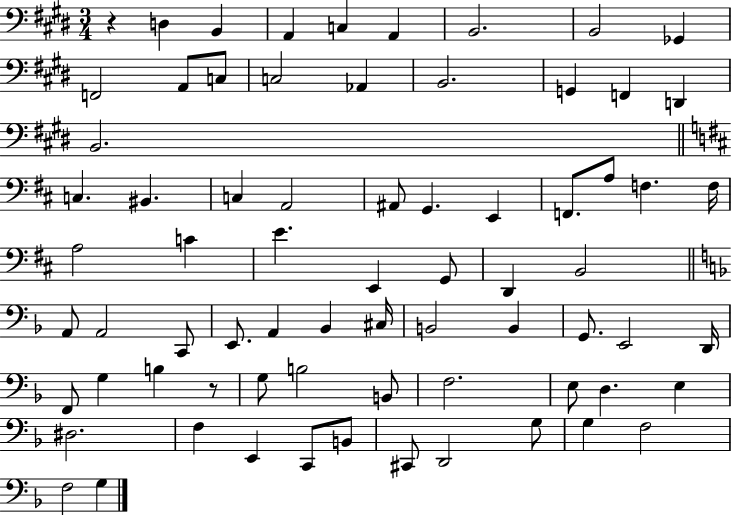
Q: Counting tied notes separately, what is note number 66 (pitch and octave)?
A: G3